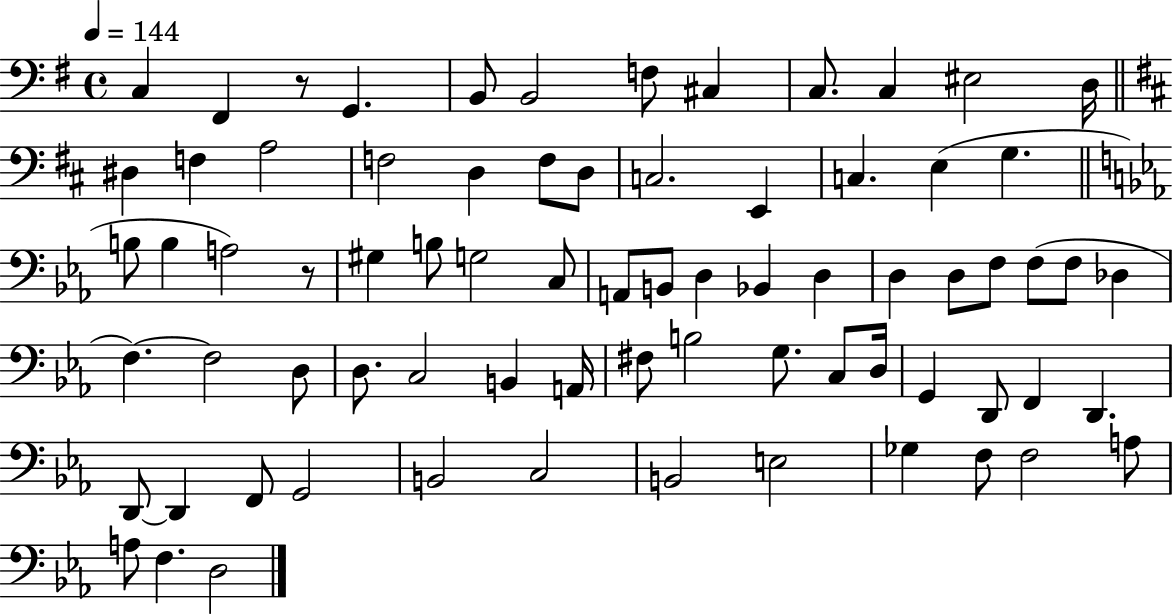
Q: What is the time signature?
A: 4/4